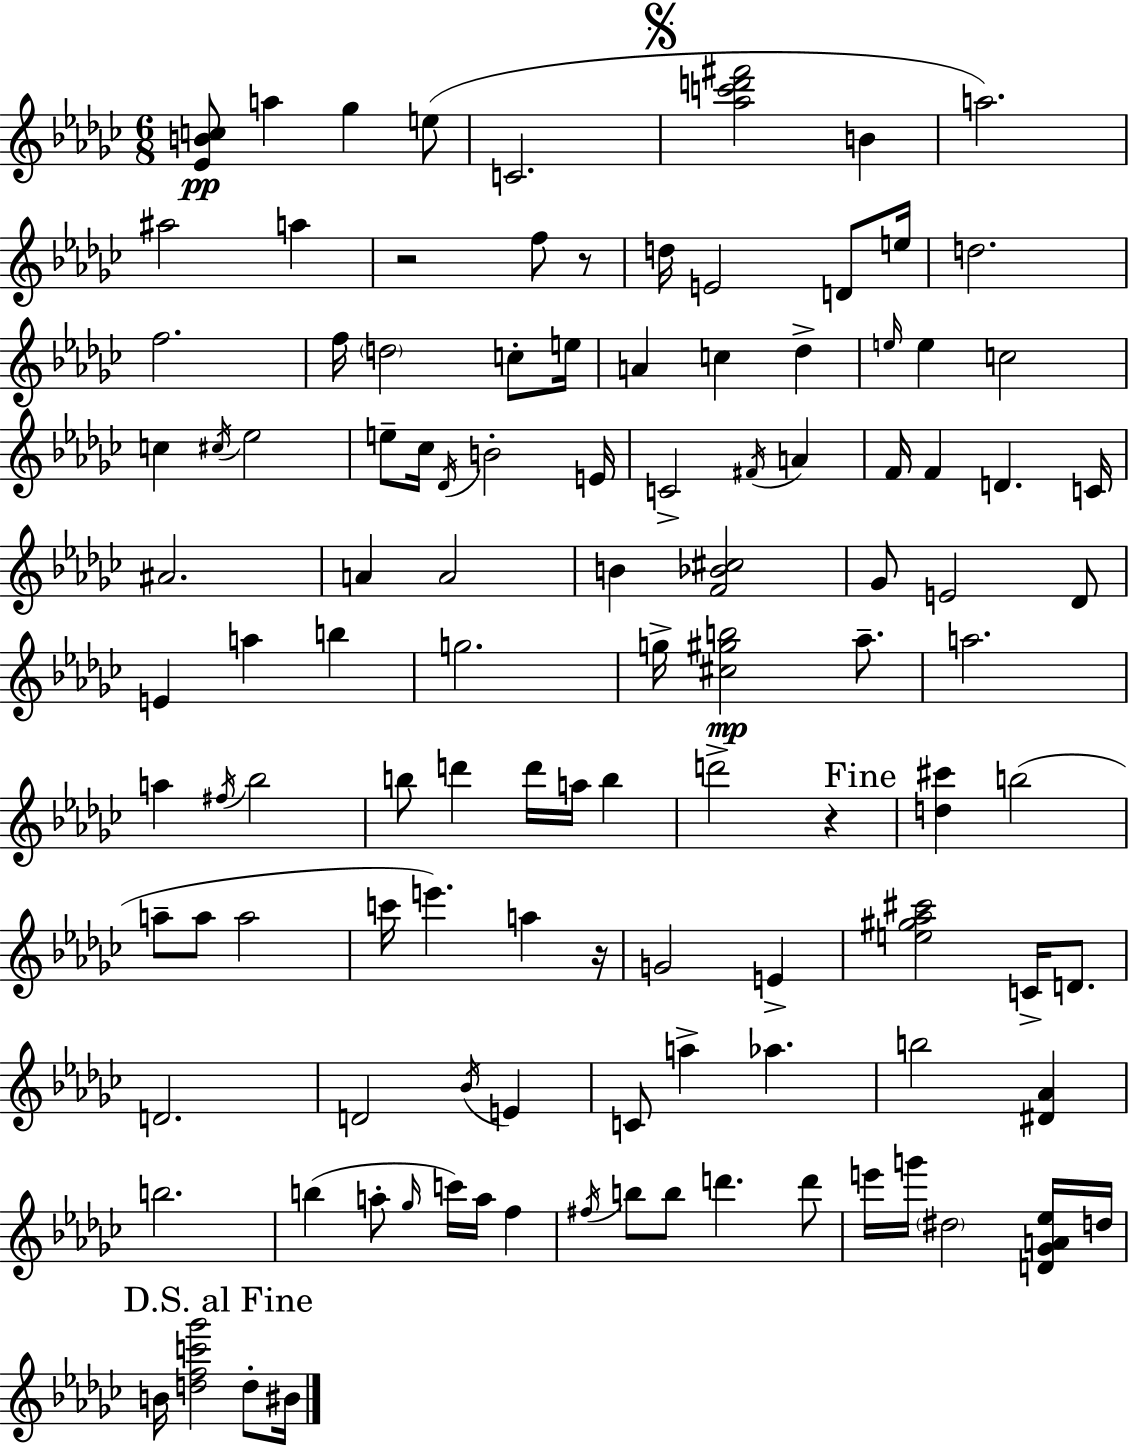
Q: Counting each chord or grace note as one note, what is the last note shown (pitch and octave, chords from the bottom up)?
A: B#4